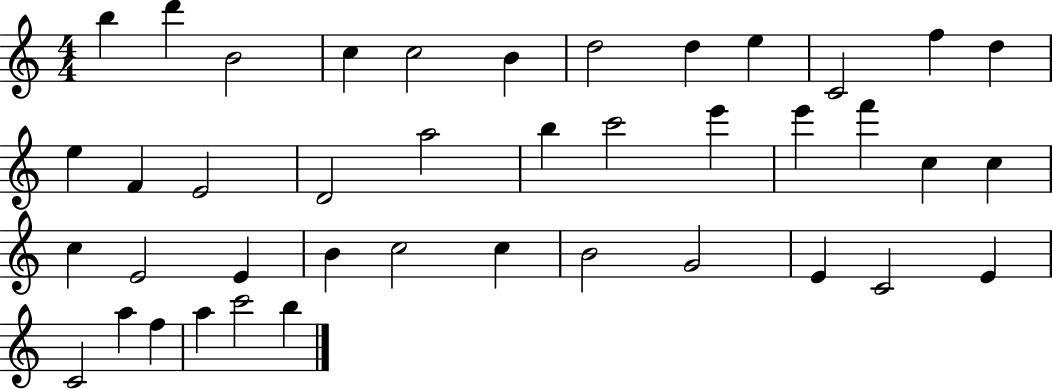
{
  \clef treble
  \numericTimeSignature
  \time 4/4
  \key c \major
  b''4 d'''4 b'2 | c''4 c''2 b'4 | d''2 d''4 e''4 | c'2 f''4 d''4 | \break e''4 f'4 e'2 | d'2 a''2 | b''4 c'''2 e'''4 | e'''4 f'''4 c''4 c''4 | \break c''4 e'2 e'4 | b'4 c''2 c''4 | b'2 g'2 | e'4 c'2 e'4 | \break c'2 a''4 f''4 | a''4 c'''2 b''4 | \bar "|."
}